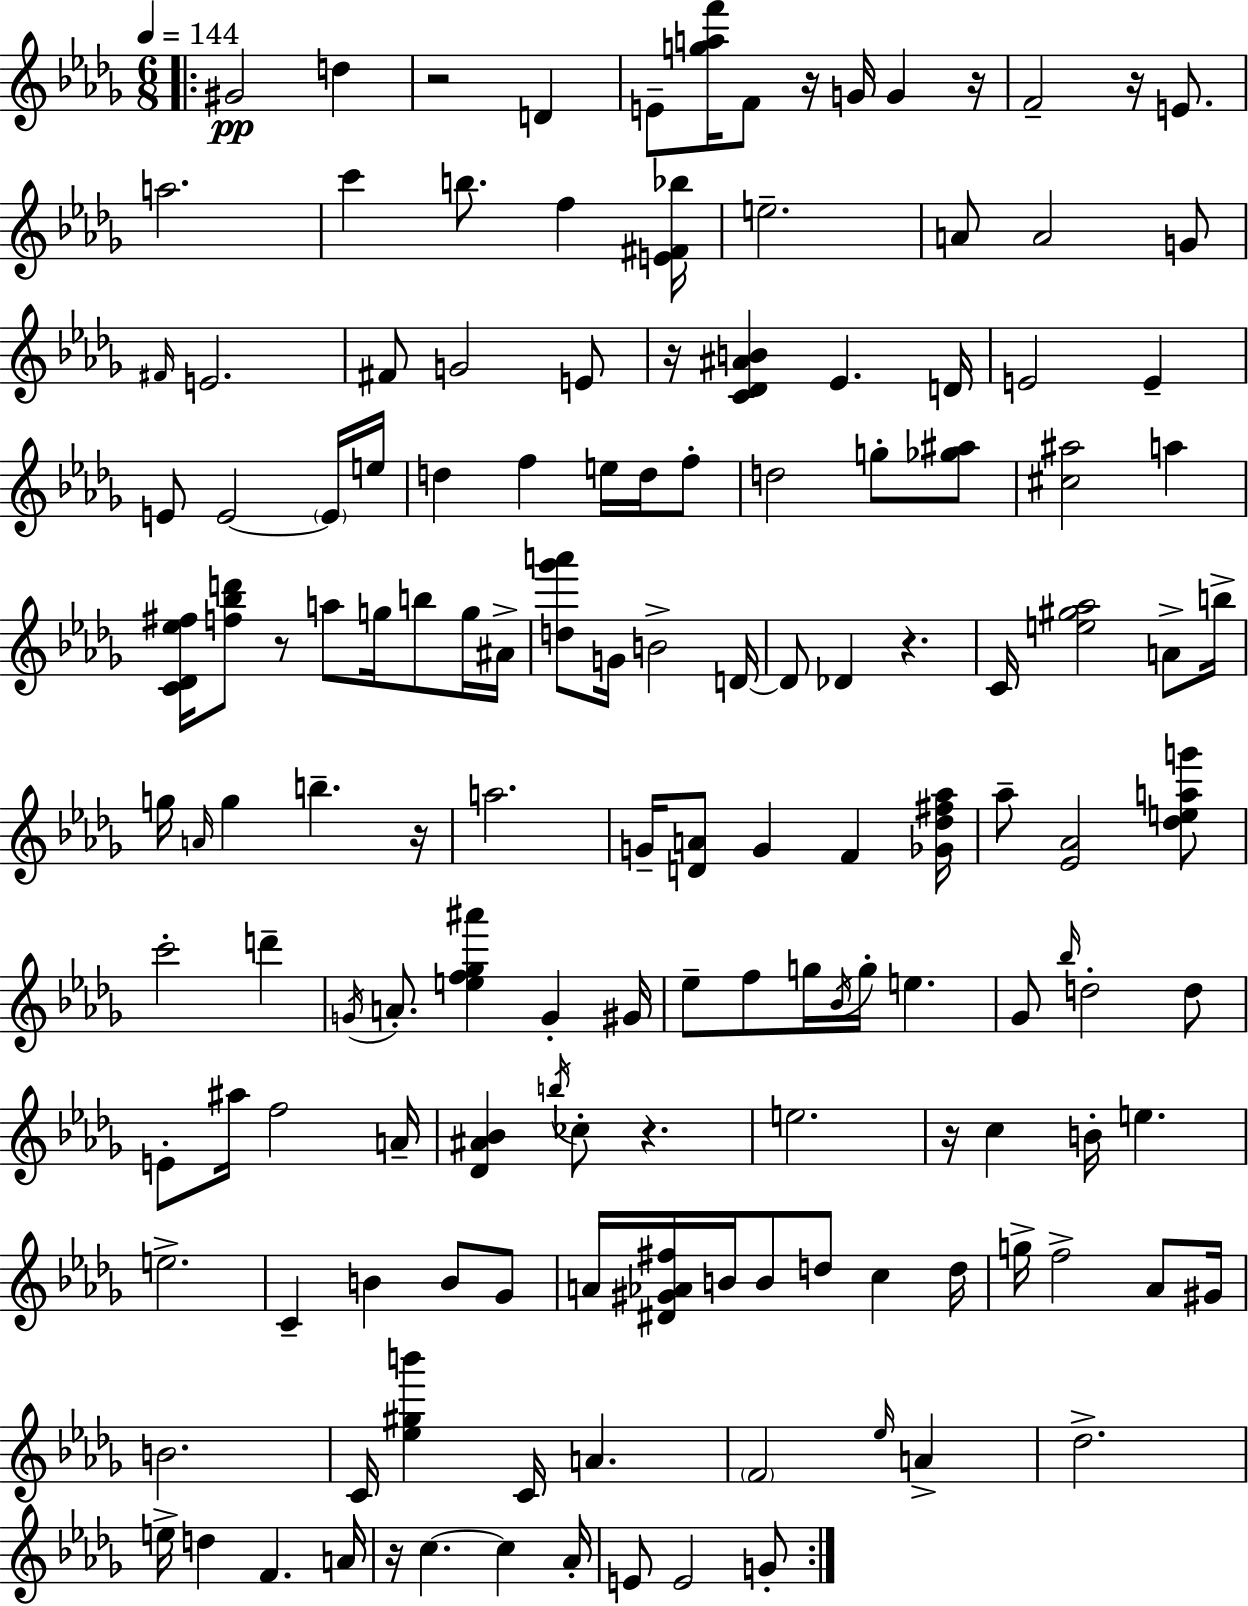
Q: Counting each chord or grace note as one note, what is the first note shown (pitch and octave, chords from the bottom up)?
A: G#4